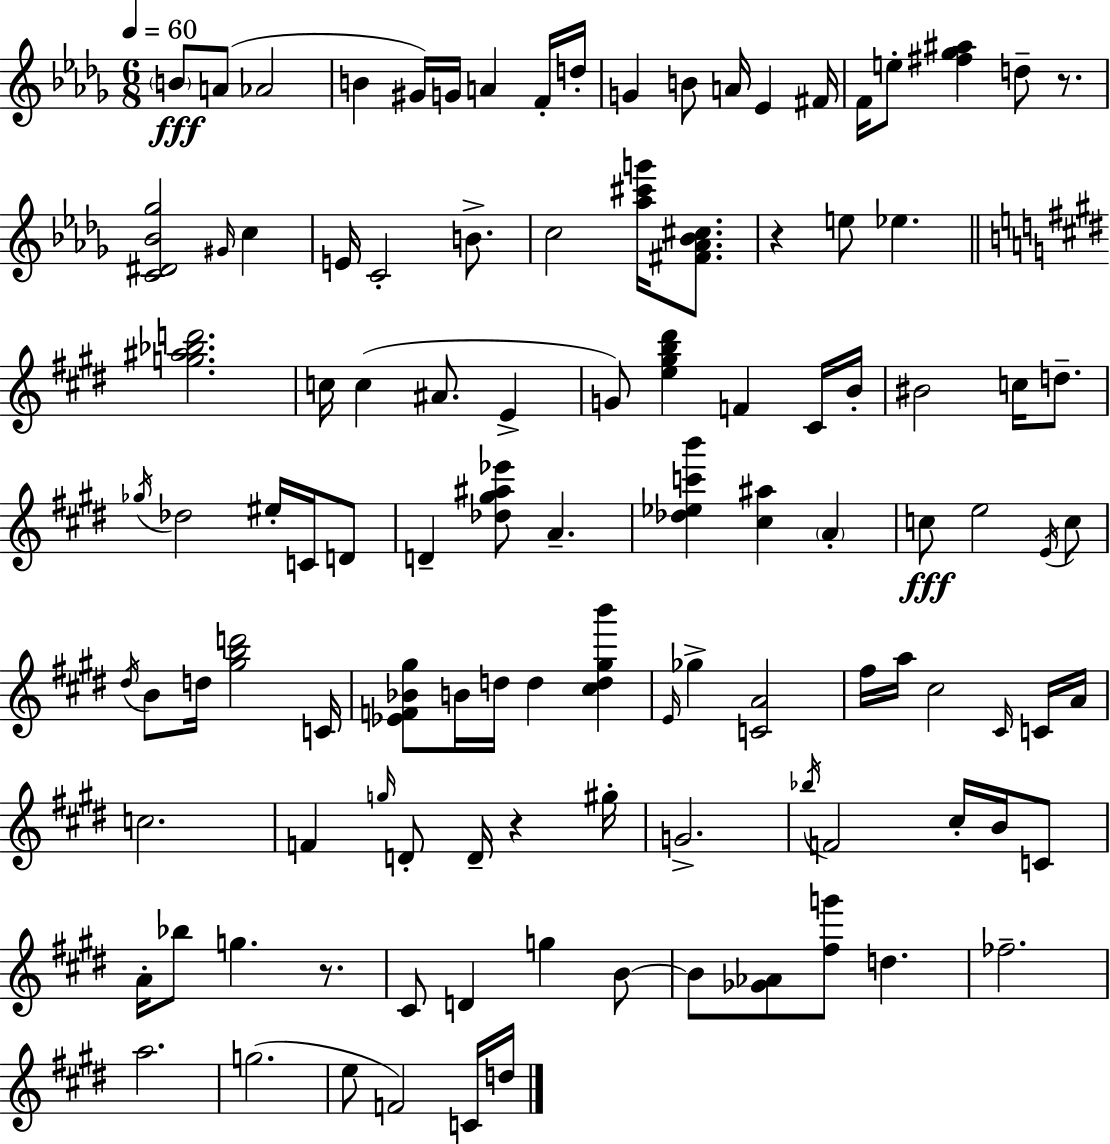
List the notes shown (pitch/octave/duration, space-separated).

B4/e A4/e Ab4/h B4/q G#4/s G4/s A4/q F4/s D5/s G4/q B4/e A4/s Eb4/q F#4/s F4/s E5/e [F#5,Gb5,A#5]/q D5/e R/e. [C4,D#4,Bb4,Gb5]/h {G#4/s} C5/q E4/s C4/h B4/e. C5/h [Ab5,C#6,G6]/s [F#4,Ab4,Bb4,C#5]/e. R/q E5/e Eb5/q. [G5,A#5,Bb5,D6]/h. C5/s C5/q A#4/e. E4/q G4/e [E5,G#5,B5,D#6]/q F4/q C#4/s B4/s B#4/h C5/s D5/e. {Gb5/s} Db5/h E#5/s C4/s D4/e D4/q [Db5,G#5,A#5,Eb6]/e A4/q. [Db5,Eb5,C6,B6]/q [C#5,A#5]/q A4/q C5/e E5/h {E4/s} C5/e {D#5/s} B4/e D5/s [G#5,B5,D6]/h C4/s [Eb4,F4,Bb4,G#5]/e B4/s D5/s D5/q [C#5,D5,G#5,B6]/q {E4/s} Gb5/q [C4,A4]/h F#5/s A5/s C#5/h {C#4/s} C4/s A4/s C5/h. F4/q {G5/s} D4/e D4/s R/q G#5/s G4/h. {Bb5/s} F4/h C#5/s B4/s C4/e A4/s Bb5/e G5/q. R/e. C#4/e D4/q G5/q B4/e B4/e [Gb4,Ab4]/e [F#5,G6]/e D5/q. Fb5/h. A5/h. G5/h. E5/e F4/h C4/s D5/s